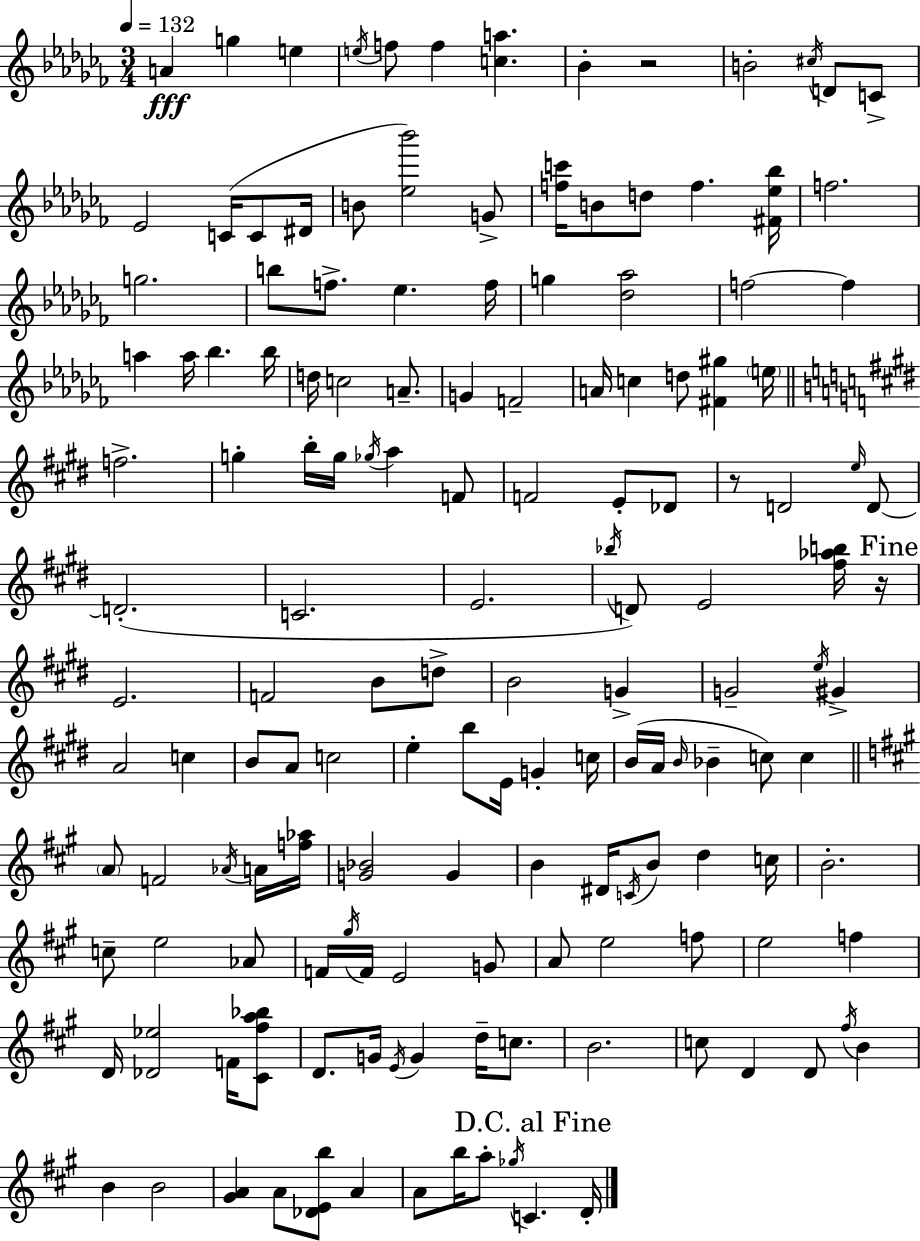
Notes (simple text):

A4/q G5/q E5/q {E5/s} F5/e F5/q [C5,A5]/q. Bb4/q R/h B4/h {C#5/s} D4/e C4/e Eb4/h C4/s C4/e D#4/s B4/e [Eb5,Bb6]/h G4/e [F5,C6]/s B4/e D5/e F5/q. [F#4,Eb5,Bb5]/s F5/h. G5/h. B5/e F5/e. Eb5/q. F5/s G5/q [Db5,Ab5]/h F5/h F5/q A5/q A5/s Bb5/q. Bb5/s D5/s C5/h A4/e. G4/q F4/h A4/s C5/q D5/e [F#4,G#5]/q E5/s F5/h. G5/q B5/s G5/s {Gb5/s} A5/q F4/e F4/h E4/e Db4/e R/e D4/h {E5/s} D4/e D4/h. C4/h. E4/h. {Bb5/s} D4/e E4/h [F#5,Ab5,B5]/s R/s E4/h. F4/h B4/e D5/e B4/h G4/q G4/h {E5/s} G#4/q A4/h C5/q B4/e A4/e C5/h E5/q B5/e E4/s G4/q C5/s B4/s A4/s {B4/s} Bb4/q C5/e C5/q A4/e F4/h {Ab4/s} A4/s [F5,Ab5]/s [G4,Bb4]/h G4/q B4/q D#4/s {C4/s} B4/e D5/q C5/s B4/h. C5/e E5/h Ab4/e F4/s {G#5/s} F4/s E4/h G4/e A4/e E5/h F5/e E5/h F5/q D4/s [Db4,Eb5]/h F4/s [C#4,F#5,A5,Bb5]/e D4/e. G4/s {E4/s} G4/q D5/s C5/e. B4/h. C5/e D4/q D4/e {F#5/s} B4/q B4/q B4/h [G#4,A4]/q A4/e [Db4,E4,B5]/e A4/q A4/e B5/s A5/e {Gb5/s} C4/q. D4/s